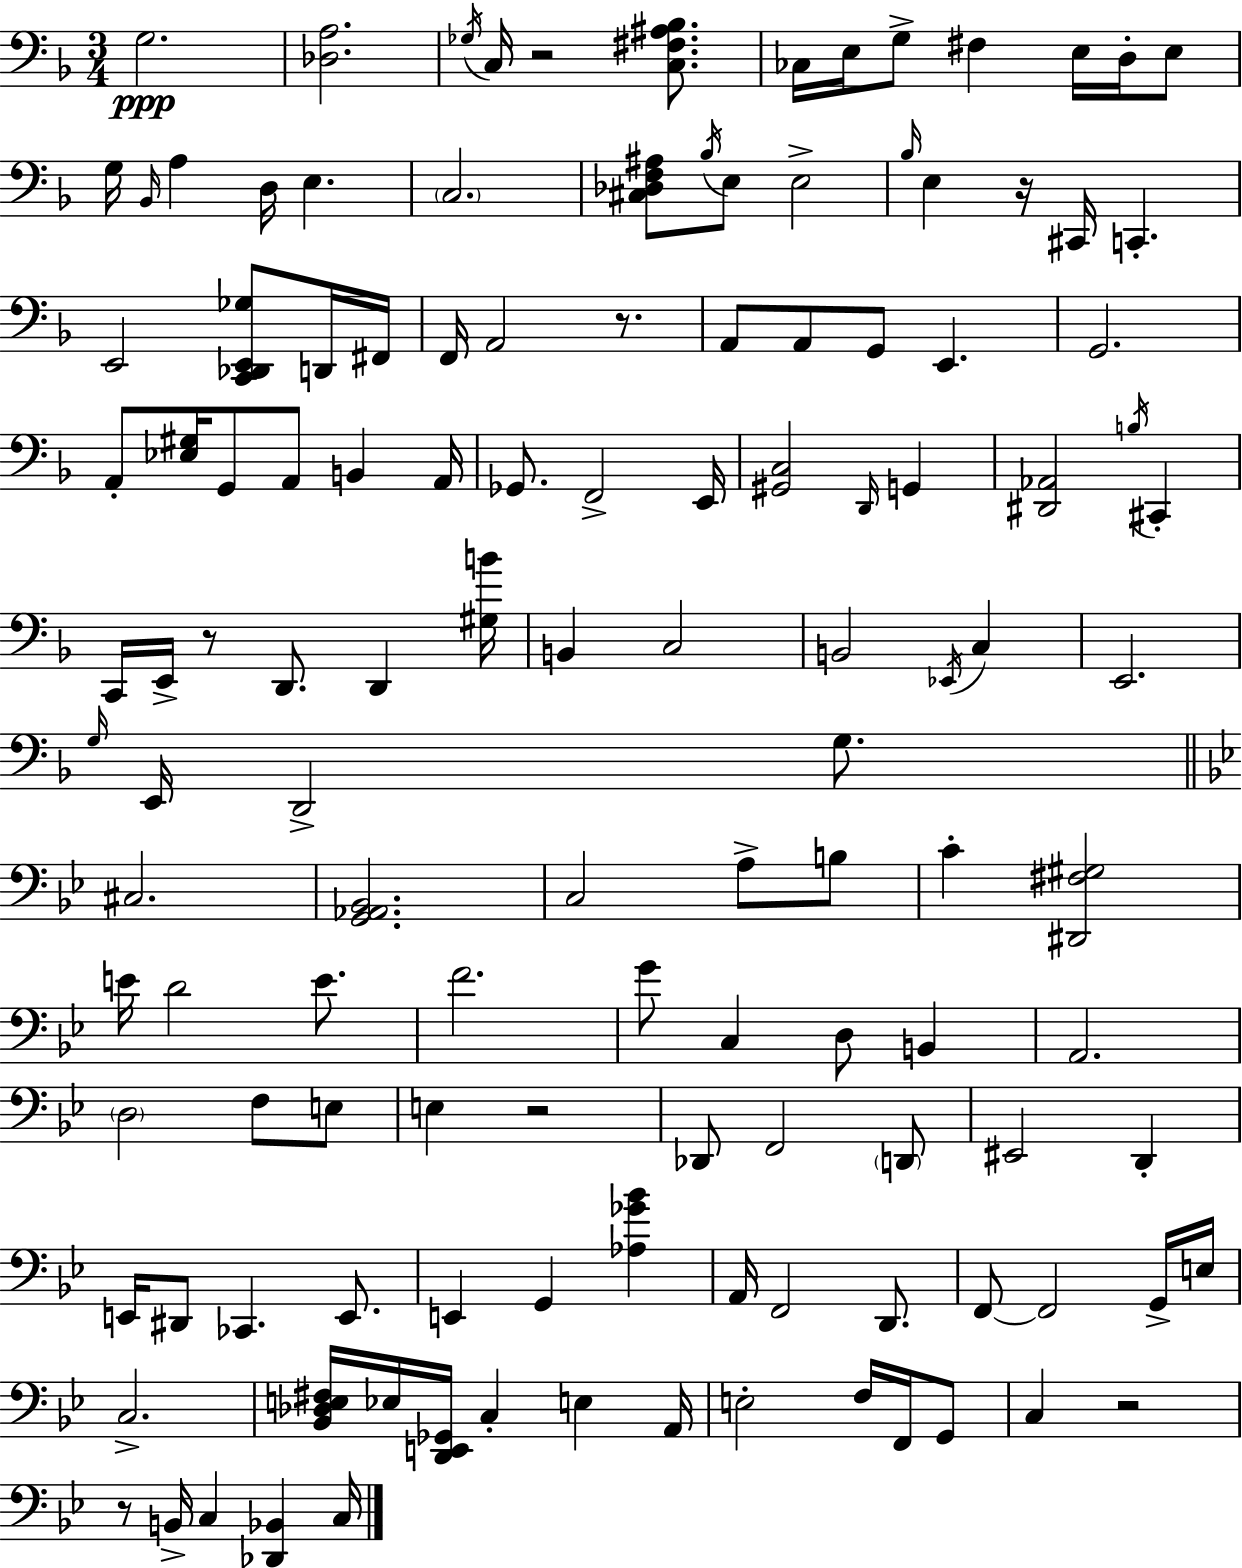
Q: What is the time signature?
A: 3/4